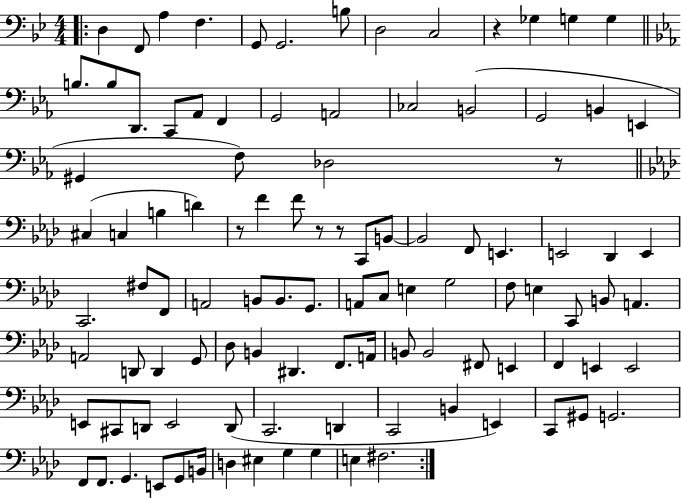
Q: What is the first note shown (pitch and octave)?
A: D3